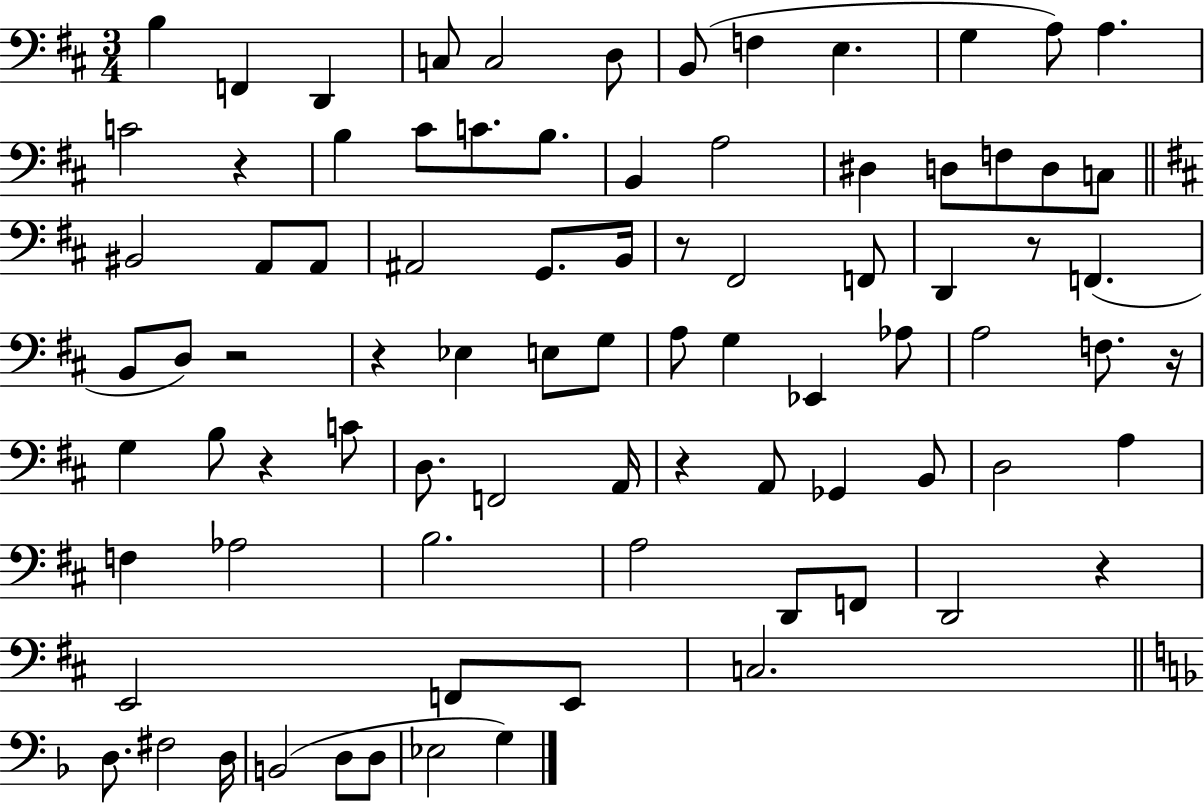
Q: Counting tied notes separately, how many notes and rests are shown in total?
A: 84